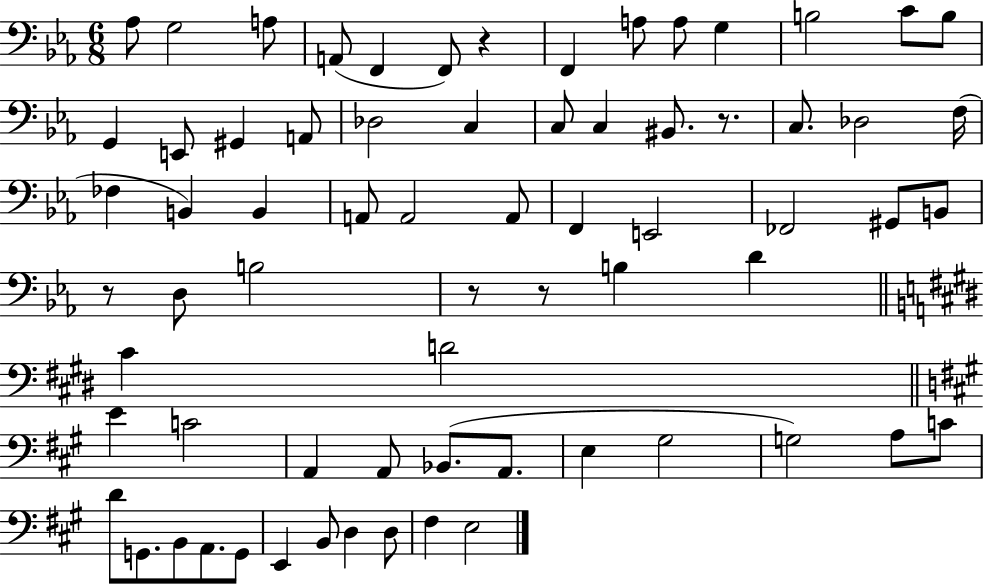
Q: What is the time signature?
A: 6/8